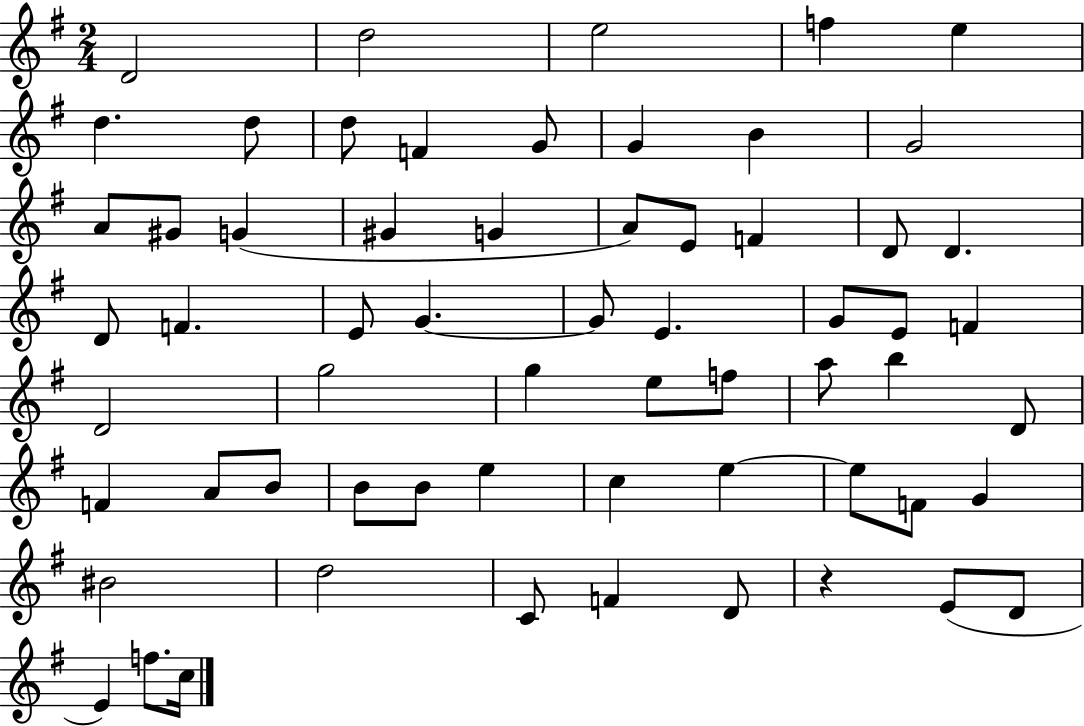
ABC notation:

X:1
T:
M:2/4
L:1/8
K:G
D4 | d4 | e4 | =f2 e2 |
d3 d | d =F2 G | G2 B2 | G4 |
A ^G (=G2 | ^G2 =G2 | A) E =F2 | D D3 |
D =F3 | E G3- | G E3 | G E =F2 |
D4 | g4 | g2 e =f | a b2 D |
=F2 A B | B B e2 | c2 e2- | e =F G2 |
^B4 | d4 | C =F2 D | z2 (E D |
E2) =f3/2 c/2 |]